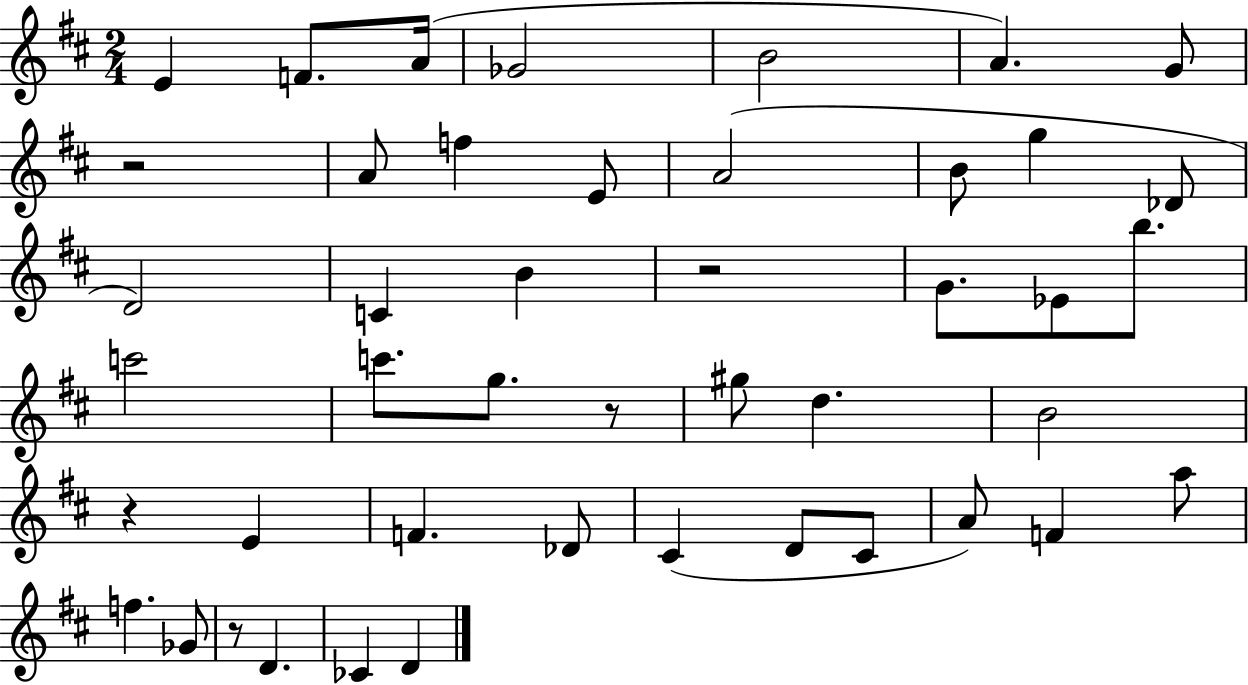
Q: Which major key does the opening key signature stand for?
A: D major